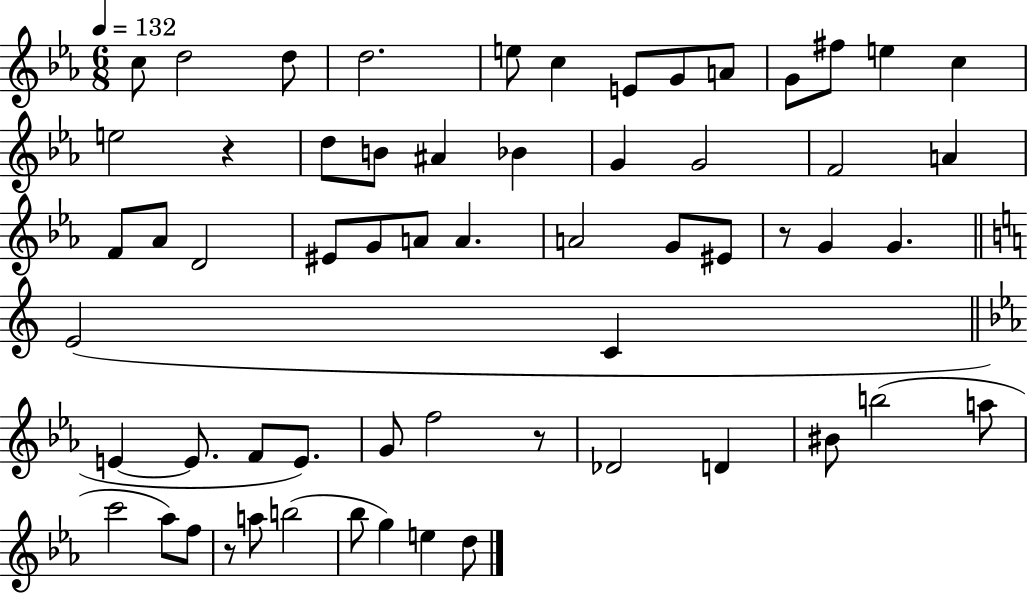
C5/e D5/h D5/e D5/h. E5/e C5/q E4/e G4/e A4/e G4/e F#5/e E5/q C5/q E5/h R/q D5/e B4/e A#4/q Bb4/q G4/q G4/h F4/h A4/q F4/e Ab4/e D4/h E#4/e G4/e A4/e A4/q. A4/h G4/e E#4/e R/e G4/q G4/q. E4/h C4/q E4/q E4/e. F4/e E4/e. G4/e F5/h R/e Db4/h D4/q B#4/e B5/h A5/e C6/h Ab5/e F5/e R/e A5/e B5/h Bb5/e G5/q E5/q D5/e